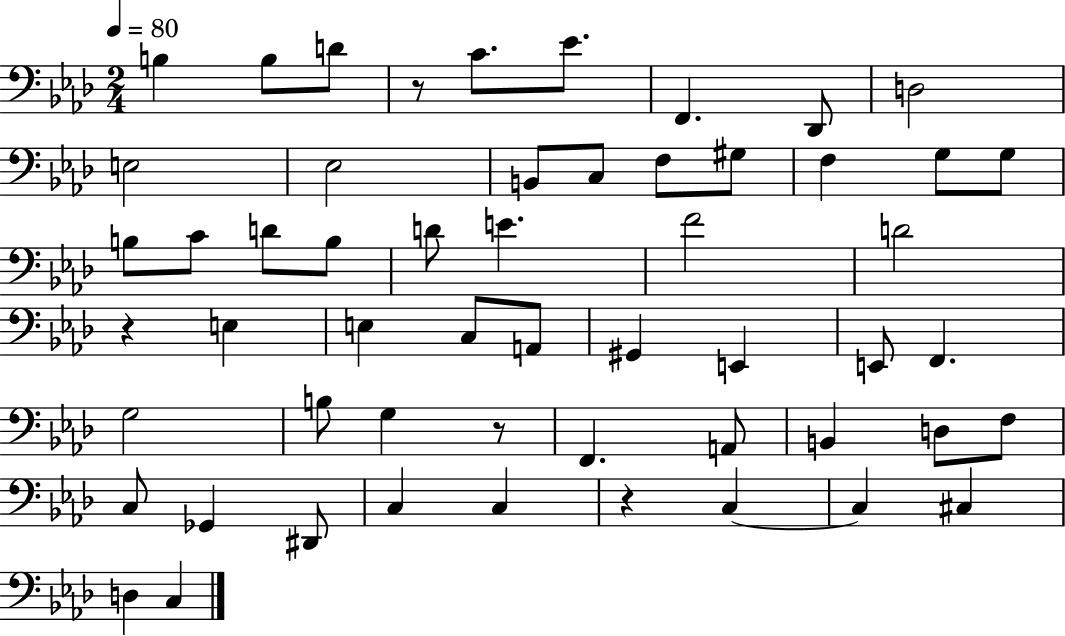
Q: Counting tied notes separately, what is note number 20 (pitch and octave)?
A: D4